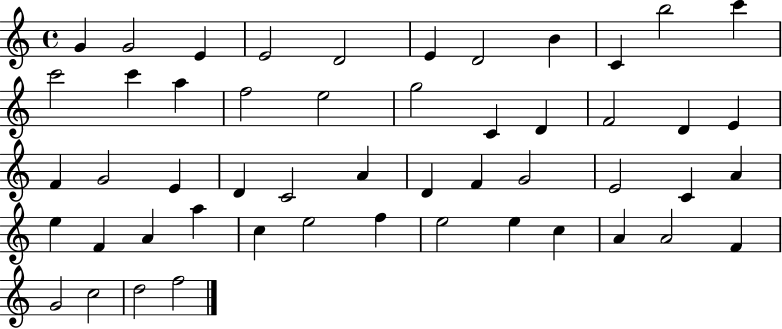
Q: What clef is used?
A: treble